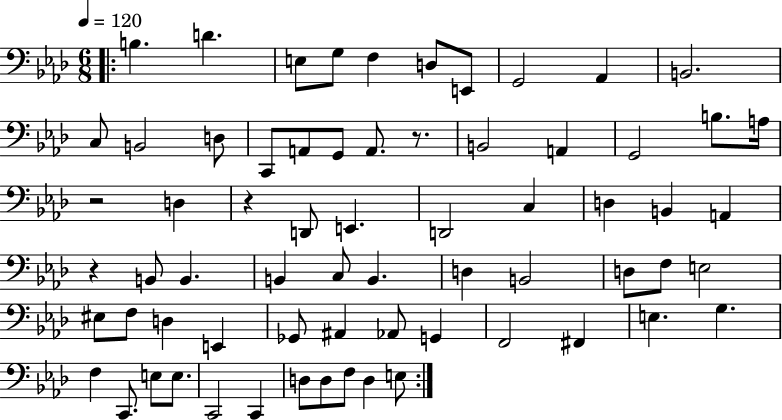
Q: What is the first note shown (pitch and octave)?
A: B3